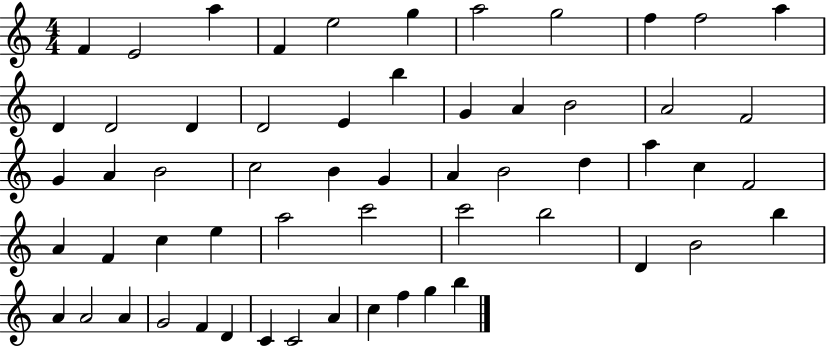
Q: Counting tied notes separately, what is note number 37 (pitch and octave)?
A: C5